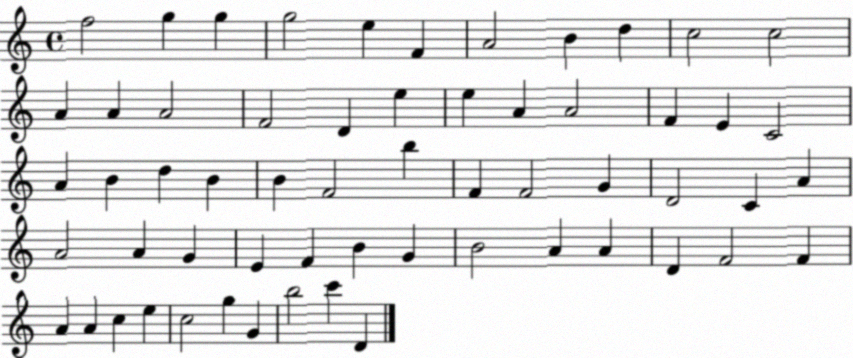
X:1
T:
M:C
L:1/8
K:C
f4 g2 g2 | g4 e2 F2 | A4 B2 d2 | c4 c4 |
A2 A2 A4 | F4 D2 e2 | e2 A2 A4 | F2 E2 C4 |
A2 B2 d2 B2 | B2 F4 b2 | F2 F4 G2 | D4 C2 A2 |
A4 A2 G2 | E2 F2 B2 G2 | B4 A2 A2 | D2 F4 F2 |
A2 A2 c2 e2 | c4 g2 G2 | b4 c'2 D2 |]